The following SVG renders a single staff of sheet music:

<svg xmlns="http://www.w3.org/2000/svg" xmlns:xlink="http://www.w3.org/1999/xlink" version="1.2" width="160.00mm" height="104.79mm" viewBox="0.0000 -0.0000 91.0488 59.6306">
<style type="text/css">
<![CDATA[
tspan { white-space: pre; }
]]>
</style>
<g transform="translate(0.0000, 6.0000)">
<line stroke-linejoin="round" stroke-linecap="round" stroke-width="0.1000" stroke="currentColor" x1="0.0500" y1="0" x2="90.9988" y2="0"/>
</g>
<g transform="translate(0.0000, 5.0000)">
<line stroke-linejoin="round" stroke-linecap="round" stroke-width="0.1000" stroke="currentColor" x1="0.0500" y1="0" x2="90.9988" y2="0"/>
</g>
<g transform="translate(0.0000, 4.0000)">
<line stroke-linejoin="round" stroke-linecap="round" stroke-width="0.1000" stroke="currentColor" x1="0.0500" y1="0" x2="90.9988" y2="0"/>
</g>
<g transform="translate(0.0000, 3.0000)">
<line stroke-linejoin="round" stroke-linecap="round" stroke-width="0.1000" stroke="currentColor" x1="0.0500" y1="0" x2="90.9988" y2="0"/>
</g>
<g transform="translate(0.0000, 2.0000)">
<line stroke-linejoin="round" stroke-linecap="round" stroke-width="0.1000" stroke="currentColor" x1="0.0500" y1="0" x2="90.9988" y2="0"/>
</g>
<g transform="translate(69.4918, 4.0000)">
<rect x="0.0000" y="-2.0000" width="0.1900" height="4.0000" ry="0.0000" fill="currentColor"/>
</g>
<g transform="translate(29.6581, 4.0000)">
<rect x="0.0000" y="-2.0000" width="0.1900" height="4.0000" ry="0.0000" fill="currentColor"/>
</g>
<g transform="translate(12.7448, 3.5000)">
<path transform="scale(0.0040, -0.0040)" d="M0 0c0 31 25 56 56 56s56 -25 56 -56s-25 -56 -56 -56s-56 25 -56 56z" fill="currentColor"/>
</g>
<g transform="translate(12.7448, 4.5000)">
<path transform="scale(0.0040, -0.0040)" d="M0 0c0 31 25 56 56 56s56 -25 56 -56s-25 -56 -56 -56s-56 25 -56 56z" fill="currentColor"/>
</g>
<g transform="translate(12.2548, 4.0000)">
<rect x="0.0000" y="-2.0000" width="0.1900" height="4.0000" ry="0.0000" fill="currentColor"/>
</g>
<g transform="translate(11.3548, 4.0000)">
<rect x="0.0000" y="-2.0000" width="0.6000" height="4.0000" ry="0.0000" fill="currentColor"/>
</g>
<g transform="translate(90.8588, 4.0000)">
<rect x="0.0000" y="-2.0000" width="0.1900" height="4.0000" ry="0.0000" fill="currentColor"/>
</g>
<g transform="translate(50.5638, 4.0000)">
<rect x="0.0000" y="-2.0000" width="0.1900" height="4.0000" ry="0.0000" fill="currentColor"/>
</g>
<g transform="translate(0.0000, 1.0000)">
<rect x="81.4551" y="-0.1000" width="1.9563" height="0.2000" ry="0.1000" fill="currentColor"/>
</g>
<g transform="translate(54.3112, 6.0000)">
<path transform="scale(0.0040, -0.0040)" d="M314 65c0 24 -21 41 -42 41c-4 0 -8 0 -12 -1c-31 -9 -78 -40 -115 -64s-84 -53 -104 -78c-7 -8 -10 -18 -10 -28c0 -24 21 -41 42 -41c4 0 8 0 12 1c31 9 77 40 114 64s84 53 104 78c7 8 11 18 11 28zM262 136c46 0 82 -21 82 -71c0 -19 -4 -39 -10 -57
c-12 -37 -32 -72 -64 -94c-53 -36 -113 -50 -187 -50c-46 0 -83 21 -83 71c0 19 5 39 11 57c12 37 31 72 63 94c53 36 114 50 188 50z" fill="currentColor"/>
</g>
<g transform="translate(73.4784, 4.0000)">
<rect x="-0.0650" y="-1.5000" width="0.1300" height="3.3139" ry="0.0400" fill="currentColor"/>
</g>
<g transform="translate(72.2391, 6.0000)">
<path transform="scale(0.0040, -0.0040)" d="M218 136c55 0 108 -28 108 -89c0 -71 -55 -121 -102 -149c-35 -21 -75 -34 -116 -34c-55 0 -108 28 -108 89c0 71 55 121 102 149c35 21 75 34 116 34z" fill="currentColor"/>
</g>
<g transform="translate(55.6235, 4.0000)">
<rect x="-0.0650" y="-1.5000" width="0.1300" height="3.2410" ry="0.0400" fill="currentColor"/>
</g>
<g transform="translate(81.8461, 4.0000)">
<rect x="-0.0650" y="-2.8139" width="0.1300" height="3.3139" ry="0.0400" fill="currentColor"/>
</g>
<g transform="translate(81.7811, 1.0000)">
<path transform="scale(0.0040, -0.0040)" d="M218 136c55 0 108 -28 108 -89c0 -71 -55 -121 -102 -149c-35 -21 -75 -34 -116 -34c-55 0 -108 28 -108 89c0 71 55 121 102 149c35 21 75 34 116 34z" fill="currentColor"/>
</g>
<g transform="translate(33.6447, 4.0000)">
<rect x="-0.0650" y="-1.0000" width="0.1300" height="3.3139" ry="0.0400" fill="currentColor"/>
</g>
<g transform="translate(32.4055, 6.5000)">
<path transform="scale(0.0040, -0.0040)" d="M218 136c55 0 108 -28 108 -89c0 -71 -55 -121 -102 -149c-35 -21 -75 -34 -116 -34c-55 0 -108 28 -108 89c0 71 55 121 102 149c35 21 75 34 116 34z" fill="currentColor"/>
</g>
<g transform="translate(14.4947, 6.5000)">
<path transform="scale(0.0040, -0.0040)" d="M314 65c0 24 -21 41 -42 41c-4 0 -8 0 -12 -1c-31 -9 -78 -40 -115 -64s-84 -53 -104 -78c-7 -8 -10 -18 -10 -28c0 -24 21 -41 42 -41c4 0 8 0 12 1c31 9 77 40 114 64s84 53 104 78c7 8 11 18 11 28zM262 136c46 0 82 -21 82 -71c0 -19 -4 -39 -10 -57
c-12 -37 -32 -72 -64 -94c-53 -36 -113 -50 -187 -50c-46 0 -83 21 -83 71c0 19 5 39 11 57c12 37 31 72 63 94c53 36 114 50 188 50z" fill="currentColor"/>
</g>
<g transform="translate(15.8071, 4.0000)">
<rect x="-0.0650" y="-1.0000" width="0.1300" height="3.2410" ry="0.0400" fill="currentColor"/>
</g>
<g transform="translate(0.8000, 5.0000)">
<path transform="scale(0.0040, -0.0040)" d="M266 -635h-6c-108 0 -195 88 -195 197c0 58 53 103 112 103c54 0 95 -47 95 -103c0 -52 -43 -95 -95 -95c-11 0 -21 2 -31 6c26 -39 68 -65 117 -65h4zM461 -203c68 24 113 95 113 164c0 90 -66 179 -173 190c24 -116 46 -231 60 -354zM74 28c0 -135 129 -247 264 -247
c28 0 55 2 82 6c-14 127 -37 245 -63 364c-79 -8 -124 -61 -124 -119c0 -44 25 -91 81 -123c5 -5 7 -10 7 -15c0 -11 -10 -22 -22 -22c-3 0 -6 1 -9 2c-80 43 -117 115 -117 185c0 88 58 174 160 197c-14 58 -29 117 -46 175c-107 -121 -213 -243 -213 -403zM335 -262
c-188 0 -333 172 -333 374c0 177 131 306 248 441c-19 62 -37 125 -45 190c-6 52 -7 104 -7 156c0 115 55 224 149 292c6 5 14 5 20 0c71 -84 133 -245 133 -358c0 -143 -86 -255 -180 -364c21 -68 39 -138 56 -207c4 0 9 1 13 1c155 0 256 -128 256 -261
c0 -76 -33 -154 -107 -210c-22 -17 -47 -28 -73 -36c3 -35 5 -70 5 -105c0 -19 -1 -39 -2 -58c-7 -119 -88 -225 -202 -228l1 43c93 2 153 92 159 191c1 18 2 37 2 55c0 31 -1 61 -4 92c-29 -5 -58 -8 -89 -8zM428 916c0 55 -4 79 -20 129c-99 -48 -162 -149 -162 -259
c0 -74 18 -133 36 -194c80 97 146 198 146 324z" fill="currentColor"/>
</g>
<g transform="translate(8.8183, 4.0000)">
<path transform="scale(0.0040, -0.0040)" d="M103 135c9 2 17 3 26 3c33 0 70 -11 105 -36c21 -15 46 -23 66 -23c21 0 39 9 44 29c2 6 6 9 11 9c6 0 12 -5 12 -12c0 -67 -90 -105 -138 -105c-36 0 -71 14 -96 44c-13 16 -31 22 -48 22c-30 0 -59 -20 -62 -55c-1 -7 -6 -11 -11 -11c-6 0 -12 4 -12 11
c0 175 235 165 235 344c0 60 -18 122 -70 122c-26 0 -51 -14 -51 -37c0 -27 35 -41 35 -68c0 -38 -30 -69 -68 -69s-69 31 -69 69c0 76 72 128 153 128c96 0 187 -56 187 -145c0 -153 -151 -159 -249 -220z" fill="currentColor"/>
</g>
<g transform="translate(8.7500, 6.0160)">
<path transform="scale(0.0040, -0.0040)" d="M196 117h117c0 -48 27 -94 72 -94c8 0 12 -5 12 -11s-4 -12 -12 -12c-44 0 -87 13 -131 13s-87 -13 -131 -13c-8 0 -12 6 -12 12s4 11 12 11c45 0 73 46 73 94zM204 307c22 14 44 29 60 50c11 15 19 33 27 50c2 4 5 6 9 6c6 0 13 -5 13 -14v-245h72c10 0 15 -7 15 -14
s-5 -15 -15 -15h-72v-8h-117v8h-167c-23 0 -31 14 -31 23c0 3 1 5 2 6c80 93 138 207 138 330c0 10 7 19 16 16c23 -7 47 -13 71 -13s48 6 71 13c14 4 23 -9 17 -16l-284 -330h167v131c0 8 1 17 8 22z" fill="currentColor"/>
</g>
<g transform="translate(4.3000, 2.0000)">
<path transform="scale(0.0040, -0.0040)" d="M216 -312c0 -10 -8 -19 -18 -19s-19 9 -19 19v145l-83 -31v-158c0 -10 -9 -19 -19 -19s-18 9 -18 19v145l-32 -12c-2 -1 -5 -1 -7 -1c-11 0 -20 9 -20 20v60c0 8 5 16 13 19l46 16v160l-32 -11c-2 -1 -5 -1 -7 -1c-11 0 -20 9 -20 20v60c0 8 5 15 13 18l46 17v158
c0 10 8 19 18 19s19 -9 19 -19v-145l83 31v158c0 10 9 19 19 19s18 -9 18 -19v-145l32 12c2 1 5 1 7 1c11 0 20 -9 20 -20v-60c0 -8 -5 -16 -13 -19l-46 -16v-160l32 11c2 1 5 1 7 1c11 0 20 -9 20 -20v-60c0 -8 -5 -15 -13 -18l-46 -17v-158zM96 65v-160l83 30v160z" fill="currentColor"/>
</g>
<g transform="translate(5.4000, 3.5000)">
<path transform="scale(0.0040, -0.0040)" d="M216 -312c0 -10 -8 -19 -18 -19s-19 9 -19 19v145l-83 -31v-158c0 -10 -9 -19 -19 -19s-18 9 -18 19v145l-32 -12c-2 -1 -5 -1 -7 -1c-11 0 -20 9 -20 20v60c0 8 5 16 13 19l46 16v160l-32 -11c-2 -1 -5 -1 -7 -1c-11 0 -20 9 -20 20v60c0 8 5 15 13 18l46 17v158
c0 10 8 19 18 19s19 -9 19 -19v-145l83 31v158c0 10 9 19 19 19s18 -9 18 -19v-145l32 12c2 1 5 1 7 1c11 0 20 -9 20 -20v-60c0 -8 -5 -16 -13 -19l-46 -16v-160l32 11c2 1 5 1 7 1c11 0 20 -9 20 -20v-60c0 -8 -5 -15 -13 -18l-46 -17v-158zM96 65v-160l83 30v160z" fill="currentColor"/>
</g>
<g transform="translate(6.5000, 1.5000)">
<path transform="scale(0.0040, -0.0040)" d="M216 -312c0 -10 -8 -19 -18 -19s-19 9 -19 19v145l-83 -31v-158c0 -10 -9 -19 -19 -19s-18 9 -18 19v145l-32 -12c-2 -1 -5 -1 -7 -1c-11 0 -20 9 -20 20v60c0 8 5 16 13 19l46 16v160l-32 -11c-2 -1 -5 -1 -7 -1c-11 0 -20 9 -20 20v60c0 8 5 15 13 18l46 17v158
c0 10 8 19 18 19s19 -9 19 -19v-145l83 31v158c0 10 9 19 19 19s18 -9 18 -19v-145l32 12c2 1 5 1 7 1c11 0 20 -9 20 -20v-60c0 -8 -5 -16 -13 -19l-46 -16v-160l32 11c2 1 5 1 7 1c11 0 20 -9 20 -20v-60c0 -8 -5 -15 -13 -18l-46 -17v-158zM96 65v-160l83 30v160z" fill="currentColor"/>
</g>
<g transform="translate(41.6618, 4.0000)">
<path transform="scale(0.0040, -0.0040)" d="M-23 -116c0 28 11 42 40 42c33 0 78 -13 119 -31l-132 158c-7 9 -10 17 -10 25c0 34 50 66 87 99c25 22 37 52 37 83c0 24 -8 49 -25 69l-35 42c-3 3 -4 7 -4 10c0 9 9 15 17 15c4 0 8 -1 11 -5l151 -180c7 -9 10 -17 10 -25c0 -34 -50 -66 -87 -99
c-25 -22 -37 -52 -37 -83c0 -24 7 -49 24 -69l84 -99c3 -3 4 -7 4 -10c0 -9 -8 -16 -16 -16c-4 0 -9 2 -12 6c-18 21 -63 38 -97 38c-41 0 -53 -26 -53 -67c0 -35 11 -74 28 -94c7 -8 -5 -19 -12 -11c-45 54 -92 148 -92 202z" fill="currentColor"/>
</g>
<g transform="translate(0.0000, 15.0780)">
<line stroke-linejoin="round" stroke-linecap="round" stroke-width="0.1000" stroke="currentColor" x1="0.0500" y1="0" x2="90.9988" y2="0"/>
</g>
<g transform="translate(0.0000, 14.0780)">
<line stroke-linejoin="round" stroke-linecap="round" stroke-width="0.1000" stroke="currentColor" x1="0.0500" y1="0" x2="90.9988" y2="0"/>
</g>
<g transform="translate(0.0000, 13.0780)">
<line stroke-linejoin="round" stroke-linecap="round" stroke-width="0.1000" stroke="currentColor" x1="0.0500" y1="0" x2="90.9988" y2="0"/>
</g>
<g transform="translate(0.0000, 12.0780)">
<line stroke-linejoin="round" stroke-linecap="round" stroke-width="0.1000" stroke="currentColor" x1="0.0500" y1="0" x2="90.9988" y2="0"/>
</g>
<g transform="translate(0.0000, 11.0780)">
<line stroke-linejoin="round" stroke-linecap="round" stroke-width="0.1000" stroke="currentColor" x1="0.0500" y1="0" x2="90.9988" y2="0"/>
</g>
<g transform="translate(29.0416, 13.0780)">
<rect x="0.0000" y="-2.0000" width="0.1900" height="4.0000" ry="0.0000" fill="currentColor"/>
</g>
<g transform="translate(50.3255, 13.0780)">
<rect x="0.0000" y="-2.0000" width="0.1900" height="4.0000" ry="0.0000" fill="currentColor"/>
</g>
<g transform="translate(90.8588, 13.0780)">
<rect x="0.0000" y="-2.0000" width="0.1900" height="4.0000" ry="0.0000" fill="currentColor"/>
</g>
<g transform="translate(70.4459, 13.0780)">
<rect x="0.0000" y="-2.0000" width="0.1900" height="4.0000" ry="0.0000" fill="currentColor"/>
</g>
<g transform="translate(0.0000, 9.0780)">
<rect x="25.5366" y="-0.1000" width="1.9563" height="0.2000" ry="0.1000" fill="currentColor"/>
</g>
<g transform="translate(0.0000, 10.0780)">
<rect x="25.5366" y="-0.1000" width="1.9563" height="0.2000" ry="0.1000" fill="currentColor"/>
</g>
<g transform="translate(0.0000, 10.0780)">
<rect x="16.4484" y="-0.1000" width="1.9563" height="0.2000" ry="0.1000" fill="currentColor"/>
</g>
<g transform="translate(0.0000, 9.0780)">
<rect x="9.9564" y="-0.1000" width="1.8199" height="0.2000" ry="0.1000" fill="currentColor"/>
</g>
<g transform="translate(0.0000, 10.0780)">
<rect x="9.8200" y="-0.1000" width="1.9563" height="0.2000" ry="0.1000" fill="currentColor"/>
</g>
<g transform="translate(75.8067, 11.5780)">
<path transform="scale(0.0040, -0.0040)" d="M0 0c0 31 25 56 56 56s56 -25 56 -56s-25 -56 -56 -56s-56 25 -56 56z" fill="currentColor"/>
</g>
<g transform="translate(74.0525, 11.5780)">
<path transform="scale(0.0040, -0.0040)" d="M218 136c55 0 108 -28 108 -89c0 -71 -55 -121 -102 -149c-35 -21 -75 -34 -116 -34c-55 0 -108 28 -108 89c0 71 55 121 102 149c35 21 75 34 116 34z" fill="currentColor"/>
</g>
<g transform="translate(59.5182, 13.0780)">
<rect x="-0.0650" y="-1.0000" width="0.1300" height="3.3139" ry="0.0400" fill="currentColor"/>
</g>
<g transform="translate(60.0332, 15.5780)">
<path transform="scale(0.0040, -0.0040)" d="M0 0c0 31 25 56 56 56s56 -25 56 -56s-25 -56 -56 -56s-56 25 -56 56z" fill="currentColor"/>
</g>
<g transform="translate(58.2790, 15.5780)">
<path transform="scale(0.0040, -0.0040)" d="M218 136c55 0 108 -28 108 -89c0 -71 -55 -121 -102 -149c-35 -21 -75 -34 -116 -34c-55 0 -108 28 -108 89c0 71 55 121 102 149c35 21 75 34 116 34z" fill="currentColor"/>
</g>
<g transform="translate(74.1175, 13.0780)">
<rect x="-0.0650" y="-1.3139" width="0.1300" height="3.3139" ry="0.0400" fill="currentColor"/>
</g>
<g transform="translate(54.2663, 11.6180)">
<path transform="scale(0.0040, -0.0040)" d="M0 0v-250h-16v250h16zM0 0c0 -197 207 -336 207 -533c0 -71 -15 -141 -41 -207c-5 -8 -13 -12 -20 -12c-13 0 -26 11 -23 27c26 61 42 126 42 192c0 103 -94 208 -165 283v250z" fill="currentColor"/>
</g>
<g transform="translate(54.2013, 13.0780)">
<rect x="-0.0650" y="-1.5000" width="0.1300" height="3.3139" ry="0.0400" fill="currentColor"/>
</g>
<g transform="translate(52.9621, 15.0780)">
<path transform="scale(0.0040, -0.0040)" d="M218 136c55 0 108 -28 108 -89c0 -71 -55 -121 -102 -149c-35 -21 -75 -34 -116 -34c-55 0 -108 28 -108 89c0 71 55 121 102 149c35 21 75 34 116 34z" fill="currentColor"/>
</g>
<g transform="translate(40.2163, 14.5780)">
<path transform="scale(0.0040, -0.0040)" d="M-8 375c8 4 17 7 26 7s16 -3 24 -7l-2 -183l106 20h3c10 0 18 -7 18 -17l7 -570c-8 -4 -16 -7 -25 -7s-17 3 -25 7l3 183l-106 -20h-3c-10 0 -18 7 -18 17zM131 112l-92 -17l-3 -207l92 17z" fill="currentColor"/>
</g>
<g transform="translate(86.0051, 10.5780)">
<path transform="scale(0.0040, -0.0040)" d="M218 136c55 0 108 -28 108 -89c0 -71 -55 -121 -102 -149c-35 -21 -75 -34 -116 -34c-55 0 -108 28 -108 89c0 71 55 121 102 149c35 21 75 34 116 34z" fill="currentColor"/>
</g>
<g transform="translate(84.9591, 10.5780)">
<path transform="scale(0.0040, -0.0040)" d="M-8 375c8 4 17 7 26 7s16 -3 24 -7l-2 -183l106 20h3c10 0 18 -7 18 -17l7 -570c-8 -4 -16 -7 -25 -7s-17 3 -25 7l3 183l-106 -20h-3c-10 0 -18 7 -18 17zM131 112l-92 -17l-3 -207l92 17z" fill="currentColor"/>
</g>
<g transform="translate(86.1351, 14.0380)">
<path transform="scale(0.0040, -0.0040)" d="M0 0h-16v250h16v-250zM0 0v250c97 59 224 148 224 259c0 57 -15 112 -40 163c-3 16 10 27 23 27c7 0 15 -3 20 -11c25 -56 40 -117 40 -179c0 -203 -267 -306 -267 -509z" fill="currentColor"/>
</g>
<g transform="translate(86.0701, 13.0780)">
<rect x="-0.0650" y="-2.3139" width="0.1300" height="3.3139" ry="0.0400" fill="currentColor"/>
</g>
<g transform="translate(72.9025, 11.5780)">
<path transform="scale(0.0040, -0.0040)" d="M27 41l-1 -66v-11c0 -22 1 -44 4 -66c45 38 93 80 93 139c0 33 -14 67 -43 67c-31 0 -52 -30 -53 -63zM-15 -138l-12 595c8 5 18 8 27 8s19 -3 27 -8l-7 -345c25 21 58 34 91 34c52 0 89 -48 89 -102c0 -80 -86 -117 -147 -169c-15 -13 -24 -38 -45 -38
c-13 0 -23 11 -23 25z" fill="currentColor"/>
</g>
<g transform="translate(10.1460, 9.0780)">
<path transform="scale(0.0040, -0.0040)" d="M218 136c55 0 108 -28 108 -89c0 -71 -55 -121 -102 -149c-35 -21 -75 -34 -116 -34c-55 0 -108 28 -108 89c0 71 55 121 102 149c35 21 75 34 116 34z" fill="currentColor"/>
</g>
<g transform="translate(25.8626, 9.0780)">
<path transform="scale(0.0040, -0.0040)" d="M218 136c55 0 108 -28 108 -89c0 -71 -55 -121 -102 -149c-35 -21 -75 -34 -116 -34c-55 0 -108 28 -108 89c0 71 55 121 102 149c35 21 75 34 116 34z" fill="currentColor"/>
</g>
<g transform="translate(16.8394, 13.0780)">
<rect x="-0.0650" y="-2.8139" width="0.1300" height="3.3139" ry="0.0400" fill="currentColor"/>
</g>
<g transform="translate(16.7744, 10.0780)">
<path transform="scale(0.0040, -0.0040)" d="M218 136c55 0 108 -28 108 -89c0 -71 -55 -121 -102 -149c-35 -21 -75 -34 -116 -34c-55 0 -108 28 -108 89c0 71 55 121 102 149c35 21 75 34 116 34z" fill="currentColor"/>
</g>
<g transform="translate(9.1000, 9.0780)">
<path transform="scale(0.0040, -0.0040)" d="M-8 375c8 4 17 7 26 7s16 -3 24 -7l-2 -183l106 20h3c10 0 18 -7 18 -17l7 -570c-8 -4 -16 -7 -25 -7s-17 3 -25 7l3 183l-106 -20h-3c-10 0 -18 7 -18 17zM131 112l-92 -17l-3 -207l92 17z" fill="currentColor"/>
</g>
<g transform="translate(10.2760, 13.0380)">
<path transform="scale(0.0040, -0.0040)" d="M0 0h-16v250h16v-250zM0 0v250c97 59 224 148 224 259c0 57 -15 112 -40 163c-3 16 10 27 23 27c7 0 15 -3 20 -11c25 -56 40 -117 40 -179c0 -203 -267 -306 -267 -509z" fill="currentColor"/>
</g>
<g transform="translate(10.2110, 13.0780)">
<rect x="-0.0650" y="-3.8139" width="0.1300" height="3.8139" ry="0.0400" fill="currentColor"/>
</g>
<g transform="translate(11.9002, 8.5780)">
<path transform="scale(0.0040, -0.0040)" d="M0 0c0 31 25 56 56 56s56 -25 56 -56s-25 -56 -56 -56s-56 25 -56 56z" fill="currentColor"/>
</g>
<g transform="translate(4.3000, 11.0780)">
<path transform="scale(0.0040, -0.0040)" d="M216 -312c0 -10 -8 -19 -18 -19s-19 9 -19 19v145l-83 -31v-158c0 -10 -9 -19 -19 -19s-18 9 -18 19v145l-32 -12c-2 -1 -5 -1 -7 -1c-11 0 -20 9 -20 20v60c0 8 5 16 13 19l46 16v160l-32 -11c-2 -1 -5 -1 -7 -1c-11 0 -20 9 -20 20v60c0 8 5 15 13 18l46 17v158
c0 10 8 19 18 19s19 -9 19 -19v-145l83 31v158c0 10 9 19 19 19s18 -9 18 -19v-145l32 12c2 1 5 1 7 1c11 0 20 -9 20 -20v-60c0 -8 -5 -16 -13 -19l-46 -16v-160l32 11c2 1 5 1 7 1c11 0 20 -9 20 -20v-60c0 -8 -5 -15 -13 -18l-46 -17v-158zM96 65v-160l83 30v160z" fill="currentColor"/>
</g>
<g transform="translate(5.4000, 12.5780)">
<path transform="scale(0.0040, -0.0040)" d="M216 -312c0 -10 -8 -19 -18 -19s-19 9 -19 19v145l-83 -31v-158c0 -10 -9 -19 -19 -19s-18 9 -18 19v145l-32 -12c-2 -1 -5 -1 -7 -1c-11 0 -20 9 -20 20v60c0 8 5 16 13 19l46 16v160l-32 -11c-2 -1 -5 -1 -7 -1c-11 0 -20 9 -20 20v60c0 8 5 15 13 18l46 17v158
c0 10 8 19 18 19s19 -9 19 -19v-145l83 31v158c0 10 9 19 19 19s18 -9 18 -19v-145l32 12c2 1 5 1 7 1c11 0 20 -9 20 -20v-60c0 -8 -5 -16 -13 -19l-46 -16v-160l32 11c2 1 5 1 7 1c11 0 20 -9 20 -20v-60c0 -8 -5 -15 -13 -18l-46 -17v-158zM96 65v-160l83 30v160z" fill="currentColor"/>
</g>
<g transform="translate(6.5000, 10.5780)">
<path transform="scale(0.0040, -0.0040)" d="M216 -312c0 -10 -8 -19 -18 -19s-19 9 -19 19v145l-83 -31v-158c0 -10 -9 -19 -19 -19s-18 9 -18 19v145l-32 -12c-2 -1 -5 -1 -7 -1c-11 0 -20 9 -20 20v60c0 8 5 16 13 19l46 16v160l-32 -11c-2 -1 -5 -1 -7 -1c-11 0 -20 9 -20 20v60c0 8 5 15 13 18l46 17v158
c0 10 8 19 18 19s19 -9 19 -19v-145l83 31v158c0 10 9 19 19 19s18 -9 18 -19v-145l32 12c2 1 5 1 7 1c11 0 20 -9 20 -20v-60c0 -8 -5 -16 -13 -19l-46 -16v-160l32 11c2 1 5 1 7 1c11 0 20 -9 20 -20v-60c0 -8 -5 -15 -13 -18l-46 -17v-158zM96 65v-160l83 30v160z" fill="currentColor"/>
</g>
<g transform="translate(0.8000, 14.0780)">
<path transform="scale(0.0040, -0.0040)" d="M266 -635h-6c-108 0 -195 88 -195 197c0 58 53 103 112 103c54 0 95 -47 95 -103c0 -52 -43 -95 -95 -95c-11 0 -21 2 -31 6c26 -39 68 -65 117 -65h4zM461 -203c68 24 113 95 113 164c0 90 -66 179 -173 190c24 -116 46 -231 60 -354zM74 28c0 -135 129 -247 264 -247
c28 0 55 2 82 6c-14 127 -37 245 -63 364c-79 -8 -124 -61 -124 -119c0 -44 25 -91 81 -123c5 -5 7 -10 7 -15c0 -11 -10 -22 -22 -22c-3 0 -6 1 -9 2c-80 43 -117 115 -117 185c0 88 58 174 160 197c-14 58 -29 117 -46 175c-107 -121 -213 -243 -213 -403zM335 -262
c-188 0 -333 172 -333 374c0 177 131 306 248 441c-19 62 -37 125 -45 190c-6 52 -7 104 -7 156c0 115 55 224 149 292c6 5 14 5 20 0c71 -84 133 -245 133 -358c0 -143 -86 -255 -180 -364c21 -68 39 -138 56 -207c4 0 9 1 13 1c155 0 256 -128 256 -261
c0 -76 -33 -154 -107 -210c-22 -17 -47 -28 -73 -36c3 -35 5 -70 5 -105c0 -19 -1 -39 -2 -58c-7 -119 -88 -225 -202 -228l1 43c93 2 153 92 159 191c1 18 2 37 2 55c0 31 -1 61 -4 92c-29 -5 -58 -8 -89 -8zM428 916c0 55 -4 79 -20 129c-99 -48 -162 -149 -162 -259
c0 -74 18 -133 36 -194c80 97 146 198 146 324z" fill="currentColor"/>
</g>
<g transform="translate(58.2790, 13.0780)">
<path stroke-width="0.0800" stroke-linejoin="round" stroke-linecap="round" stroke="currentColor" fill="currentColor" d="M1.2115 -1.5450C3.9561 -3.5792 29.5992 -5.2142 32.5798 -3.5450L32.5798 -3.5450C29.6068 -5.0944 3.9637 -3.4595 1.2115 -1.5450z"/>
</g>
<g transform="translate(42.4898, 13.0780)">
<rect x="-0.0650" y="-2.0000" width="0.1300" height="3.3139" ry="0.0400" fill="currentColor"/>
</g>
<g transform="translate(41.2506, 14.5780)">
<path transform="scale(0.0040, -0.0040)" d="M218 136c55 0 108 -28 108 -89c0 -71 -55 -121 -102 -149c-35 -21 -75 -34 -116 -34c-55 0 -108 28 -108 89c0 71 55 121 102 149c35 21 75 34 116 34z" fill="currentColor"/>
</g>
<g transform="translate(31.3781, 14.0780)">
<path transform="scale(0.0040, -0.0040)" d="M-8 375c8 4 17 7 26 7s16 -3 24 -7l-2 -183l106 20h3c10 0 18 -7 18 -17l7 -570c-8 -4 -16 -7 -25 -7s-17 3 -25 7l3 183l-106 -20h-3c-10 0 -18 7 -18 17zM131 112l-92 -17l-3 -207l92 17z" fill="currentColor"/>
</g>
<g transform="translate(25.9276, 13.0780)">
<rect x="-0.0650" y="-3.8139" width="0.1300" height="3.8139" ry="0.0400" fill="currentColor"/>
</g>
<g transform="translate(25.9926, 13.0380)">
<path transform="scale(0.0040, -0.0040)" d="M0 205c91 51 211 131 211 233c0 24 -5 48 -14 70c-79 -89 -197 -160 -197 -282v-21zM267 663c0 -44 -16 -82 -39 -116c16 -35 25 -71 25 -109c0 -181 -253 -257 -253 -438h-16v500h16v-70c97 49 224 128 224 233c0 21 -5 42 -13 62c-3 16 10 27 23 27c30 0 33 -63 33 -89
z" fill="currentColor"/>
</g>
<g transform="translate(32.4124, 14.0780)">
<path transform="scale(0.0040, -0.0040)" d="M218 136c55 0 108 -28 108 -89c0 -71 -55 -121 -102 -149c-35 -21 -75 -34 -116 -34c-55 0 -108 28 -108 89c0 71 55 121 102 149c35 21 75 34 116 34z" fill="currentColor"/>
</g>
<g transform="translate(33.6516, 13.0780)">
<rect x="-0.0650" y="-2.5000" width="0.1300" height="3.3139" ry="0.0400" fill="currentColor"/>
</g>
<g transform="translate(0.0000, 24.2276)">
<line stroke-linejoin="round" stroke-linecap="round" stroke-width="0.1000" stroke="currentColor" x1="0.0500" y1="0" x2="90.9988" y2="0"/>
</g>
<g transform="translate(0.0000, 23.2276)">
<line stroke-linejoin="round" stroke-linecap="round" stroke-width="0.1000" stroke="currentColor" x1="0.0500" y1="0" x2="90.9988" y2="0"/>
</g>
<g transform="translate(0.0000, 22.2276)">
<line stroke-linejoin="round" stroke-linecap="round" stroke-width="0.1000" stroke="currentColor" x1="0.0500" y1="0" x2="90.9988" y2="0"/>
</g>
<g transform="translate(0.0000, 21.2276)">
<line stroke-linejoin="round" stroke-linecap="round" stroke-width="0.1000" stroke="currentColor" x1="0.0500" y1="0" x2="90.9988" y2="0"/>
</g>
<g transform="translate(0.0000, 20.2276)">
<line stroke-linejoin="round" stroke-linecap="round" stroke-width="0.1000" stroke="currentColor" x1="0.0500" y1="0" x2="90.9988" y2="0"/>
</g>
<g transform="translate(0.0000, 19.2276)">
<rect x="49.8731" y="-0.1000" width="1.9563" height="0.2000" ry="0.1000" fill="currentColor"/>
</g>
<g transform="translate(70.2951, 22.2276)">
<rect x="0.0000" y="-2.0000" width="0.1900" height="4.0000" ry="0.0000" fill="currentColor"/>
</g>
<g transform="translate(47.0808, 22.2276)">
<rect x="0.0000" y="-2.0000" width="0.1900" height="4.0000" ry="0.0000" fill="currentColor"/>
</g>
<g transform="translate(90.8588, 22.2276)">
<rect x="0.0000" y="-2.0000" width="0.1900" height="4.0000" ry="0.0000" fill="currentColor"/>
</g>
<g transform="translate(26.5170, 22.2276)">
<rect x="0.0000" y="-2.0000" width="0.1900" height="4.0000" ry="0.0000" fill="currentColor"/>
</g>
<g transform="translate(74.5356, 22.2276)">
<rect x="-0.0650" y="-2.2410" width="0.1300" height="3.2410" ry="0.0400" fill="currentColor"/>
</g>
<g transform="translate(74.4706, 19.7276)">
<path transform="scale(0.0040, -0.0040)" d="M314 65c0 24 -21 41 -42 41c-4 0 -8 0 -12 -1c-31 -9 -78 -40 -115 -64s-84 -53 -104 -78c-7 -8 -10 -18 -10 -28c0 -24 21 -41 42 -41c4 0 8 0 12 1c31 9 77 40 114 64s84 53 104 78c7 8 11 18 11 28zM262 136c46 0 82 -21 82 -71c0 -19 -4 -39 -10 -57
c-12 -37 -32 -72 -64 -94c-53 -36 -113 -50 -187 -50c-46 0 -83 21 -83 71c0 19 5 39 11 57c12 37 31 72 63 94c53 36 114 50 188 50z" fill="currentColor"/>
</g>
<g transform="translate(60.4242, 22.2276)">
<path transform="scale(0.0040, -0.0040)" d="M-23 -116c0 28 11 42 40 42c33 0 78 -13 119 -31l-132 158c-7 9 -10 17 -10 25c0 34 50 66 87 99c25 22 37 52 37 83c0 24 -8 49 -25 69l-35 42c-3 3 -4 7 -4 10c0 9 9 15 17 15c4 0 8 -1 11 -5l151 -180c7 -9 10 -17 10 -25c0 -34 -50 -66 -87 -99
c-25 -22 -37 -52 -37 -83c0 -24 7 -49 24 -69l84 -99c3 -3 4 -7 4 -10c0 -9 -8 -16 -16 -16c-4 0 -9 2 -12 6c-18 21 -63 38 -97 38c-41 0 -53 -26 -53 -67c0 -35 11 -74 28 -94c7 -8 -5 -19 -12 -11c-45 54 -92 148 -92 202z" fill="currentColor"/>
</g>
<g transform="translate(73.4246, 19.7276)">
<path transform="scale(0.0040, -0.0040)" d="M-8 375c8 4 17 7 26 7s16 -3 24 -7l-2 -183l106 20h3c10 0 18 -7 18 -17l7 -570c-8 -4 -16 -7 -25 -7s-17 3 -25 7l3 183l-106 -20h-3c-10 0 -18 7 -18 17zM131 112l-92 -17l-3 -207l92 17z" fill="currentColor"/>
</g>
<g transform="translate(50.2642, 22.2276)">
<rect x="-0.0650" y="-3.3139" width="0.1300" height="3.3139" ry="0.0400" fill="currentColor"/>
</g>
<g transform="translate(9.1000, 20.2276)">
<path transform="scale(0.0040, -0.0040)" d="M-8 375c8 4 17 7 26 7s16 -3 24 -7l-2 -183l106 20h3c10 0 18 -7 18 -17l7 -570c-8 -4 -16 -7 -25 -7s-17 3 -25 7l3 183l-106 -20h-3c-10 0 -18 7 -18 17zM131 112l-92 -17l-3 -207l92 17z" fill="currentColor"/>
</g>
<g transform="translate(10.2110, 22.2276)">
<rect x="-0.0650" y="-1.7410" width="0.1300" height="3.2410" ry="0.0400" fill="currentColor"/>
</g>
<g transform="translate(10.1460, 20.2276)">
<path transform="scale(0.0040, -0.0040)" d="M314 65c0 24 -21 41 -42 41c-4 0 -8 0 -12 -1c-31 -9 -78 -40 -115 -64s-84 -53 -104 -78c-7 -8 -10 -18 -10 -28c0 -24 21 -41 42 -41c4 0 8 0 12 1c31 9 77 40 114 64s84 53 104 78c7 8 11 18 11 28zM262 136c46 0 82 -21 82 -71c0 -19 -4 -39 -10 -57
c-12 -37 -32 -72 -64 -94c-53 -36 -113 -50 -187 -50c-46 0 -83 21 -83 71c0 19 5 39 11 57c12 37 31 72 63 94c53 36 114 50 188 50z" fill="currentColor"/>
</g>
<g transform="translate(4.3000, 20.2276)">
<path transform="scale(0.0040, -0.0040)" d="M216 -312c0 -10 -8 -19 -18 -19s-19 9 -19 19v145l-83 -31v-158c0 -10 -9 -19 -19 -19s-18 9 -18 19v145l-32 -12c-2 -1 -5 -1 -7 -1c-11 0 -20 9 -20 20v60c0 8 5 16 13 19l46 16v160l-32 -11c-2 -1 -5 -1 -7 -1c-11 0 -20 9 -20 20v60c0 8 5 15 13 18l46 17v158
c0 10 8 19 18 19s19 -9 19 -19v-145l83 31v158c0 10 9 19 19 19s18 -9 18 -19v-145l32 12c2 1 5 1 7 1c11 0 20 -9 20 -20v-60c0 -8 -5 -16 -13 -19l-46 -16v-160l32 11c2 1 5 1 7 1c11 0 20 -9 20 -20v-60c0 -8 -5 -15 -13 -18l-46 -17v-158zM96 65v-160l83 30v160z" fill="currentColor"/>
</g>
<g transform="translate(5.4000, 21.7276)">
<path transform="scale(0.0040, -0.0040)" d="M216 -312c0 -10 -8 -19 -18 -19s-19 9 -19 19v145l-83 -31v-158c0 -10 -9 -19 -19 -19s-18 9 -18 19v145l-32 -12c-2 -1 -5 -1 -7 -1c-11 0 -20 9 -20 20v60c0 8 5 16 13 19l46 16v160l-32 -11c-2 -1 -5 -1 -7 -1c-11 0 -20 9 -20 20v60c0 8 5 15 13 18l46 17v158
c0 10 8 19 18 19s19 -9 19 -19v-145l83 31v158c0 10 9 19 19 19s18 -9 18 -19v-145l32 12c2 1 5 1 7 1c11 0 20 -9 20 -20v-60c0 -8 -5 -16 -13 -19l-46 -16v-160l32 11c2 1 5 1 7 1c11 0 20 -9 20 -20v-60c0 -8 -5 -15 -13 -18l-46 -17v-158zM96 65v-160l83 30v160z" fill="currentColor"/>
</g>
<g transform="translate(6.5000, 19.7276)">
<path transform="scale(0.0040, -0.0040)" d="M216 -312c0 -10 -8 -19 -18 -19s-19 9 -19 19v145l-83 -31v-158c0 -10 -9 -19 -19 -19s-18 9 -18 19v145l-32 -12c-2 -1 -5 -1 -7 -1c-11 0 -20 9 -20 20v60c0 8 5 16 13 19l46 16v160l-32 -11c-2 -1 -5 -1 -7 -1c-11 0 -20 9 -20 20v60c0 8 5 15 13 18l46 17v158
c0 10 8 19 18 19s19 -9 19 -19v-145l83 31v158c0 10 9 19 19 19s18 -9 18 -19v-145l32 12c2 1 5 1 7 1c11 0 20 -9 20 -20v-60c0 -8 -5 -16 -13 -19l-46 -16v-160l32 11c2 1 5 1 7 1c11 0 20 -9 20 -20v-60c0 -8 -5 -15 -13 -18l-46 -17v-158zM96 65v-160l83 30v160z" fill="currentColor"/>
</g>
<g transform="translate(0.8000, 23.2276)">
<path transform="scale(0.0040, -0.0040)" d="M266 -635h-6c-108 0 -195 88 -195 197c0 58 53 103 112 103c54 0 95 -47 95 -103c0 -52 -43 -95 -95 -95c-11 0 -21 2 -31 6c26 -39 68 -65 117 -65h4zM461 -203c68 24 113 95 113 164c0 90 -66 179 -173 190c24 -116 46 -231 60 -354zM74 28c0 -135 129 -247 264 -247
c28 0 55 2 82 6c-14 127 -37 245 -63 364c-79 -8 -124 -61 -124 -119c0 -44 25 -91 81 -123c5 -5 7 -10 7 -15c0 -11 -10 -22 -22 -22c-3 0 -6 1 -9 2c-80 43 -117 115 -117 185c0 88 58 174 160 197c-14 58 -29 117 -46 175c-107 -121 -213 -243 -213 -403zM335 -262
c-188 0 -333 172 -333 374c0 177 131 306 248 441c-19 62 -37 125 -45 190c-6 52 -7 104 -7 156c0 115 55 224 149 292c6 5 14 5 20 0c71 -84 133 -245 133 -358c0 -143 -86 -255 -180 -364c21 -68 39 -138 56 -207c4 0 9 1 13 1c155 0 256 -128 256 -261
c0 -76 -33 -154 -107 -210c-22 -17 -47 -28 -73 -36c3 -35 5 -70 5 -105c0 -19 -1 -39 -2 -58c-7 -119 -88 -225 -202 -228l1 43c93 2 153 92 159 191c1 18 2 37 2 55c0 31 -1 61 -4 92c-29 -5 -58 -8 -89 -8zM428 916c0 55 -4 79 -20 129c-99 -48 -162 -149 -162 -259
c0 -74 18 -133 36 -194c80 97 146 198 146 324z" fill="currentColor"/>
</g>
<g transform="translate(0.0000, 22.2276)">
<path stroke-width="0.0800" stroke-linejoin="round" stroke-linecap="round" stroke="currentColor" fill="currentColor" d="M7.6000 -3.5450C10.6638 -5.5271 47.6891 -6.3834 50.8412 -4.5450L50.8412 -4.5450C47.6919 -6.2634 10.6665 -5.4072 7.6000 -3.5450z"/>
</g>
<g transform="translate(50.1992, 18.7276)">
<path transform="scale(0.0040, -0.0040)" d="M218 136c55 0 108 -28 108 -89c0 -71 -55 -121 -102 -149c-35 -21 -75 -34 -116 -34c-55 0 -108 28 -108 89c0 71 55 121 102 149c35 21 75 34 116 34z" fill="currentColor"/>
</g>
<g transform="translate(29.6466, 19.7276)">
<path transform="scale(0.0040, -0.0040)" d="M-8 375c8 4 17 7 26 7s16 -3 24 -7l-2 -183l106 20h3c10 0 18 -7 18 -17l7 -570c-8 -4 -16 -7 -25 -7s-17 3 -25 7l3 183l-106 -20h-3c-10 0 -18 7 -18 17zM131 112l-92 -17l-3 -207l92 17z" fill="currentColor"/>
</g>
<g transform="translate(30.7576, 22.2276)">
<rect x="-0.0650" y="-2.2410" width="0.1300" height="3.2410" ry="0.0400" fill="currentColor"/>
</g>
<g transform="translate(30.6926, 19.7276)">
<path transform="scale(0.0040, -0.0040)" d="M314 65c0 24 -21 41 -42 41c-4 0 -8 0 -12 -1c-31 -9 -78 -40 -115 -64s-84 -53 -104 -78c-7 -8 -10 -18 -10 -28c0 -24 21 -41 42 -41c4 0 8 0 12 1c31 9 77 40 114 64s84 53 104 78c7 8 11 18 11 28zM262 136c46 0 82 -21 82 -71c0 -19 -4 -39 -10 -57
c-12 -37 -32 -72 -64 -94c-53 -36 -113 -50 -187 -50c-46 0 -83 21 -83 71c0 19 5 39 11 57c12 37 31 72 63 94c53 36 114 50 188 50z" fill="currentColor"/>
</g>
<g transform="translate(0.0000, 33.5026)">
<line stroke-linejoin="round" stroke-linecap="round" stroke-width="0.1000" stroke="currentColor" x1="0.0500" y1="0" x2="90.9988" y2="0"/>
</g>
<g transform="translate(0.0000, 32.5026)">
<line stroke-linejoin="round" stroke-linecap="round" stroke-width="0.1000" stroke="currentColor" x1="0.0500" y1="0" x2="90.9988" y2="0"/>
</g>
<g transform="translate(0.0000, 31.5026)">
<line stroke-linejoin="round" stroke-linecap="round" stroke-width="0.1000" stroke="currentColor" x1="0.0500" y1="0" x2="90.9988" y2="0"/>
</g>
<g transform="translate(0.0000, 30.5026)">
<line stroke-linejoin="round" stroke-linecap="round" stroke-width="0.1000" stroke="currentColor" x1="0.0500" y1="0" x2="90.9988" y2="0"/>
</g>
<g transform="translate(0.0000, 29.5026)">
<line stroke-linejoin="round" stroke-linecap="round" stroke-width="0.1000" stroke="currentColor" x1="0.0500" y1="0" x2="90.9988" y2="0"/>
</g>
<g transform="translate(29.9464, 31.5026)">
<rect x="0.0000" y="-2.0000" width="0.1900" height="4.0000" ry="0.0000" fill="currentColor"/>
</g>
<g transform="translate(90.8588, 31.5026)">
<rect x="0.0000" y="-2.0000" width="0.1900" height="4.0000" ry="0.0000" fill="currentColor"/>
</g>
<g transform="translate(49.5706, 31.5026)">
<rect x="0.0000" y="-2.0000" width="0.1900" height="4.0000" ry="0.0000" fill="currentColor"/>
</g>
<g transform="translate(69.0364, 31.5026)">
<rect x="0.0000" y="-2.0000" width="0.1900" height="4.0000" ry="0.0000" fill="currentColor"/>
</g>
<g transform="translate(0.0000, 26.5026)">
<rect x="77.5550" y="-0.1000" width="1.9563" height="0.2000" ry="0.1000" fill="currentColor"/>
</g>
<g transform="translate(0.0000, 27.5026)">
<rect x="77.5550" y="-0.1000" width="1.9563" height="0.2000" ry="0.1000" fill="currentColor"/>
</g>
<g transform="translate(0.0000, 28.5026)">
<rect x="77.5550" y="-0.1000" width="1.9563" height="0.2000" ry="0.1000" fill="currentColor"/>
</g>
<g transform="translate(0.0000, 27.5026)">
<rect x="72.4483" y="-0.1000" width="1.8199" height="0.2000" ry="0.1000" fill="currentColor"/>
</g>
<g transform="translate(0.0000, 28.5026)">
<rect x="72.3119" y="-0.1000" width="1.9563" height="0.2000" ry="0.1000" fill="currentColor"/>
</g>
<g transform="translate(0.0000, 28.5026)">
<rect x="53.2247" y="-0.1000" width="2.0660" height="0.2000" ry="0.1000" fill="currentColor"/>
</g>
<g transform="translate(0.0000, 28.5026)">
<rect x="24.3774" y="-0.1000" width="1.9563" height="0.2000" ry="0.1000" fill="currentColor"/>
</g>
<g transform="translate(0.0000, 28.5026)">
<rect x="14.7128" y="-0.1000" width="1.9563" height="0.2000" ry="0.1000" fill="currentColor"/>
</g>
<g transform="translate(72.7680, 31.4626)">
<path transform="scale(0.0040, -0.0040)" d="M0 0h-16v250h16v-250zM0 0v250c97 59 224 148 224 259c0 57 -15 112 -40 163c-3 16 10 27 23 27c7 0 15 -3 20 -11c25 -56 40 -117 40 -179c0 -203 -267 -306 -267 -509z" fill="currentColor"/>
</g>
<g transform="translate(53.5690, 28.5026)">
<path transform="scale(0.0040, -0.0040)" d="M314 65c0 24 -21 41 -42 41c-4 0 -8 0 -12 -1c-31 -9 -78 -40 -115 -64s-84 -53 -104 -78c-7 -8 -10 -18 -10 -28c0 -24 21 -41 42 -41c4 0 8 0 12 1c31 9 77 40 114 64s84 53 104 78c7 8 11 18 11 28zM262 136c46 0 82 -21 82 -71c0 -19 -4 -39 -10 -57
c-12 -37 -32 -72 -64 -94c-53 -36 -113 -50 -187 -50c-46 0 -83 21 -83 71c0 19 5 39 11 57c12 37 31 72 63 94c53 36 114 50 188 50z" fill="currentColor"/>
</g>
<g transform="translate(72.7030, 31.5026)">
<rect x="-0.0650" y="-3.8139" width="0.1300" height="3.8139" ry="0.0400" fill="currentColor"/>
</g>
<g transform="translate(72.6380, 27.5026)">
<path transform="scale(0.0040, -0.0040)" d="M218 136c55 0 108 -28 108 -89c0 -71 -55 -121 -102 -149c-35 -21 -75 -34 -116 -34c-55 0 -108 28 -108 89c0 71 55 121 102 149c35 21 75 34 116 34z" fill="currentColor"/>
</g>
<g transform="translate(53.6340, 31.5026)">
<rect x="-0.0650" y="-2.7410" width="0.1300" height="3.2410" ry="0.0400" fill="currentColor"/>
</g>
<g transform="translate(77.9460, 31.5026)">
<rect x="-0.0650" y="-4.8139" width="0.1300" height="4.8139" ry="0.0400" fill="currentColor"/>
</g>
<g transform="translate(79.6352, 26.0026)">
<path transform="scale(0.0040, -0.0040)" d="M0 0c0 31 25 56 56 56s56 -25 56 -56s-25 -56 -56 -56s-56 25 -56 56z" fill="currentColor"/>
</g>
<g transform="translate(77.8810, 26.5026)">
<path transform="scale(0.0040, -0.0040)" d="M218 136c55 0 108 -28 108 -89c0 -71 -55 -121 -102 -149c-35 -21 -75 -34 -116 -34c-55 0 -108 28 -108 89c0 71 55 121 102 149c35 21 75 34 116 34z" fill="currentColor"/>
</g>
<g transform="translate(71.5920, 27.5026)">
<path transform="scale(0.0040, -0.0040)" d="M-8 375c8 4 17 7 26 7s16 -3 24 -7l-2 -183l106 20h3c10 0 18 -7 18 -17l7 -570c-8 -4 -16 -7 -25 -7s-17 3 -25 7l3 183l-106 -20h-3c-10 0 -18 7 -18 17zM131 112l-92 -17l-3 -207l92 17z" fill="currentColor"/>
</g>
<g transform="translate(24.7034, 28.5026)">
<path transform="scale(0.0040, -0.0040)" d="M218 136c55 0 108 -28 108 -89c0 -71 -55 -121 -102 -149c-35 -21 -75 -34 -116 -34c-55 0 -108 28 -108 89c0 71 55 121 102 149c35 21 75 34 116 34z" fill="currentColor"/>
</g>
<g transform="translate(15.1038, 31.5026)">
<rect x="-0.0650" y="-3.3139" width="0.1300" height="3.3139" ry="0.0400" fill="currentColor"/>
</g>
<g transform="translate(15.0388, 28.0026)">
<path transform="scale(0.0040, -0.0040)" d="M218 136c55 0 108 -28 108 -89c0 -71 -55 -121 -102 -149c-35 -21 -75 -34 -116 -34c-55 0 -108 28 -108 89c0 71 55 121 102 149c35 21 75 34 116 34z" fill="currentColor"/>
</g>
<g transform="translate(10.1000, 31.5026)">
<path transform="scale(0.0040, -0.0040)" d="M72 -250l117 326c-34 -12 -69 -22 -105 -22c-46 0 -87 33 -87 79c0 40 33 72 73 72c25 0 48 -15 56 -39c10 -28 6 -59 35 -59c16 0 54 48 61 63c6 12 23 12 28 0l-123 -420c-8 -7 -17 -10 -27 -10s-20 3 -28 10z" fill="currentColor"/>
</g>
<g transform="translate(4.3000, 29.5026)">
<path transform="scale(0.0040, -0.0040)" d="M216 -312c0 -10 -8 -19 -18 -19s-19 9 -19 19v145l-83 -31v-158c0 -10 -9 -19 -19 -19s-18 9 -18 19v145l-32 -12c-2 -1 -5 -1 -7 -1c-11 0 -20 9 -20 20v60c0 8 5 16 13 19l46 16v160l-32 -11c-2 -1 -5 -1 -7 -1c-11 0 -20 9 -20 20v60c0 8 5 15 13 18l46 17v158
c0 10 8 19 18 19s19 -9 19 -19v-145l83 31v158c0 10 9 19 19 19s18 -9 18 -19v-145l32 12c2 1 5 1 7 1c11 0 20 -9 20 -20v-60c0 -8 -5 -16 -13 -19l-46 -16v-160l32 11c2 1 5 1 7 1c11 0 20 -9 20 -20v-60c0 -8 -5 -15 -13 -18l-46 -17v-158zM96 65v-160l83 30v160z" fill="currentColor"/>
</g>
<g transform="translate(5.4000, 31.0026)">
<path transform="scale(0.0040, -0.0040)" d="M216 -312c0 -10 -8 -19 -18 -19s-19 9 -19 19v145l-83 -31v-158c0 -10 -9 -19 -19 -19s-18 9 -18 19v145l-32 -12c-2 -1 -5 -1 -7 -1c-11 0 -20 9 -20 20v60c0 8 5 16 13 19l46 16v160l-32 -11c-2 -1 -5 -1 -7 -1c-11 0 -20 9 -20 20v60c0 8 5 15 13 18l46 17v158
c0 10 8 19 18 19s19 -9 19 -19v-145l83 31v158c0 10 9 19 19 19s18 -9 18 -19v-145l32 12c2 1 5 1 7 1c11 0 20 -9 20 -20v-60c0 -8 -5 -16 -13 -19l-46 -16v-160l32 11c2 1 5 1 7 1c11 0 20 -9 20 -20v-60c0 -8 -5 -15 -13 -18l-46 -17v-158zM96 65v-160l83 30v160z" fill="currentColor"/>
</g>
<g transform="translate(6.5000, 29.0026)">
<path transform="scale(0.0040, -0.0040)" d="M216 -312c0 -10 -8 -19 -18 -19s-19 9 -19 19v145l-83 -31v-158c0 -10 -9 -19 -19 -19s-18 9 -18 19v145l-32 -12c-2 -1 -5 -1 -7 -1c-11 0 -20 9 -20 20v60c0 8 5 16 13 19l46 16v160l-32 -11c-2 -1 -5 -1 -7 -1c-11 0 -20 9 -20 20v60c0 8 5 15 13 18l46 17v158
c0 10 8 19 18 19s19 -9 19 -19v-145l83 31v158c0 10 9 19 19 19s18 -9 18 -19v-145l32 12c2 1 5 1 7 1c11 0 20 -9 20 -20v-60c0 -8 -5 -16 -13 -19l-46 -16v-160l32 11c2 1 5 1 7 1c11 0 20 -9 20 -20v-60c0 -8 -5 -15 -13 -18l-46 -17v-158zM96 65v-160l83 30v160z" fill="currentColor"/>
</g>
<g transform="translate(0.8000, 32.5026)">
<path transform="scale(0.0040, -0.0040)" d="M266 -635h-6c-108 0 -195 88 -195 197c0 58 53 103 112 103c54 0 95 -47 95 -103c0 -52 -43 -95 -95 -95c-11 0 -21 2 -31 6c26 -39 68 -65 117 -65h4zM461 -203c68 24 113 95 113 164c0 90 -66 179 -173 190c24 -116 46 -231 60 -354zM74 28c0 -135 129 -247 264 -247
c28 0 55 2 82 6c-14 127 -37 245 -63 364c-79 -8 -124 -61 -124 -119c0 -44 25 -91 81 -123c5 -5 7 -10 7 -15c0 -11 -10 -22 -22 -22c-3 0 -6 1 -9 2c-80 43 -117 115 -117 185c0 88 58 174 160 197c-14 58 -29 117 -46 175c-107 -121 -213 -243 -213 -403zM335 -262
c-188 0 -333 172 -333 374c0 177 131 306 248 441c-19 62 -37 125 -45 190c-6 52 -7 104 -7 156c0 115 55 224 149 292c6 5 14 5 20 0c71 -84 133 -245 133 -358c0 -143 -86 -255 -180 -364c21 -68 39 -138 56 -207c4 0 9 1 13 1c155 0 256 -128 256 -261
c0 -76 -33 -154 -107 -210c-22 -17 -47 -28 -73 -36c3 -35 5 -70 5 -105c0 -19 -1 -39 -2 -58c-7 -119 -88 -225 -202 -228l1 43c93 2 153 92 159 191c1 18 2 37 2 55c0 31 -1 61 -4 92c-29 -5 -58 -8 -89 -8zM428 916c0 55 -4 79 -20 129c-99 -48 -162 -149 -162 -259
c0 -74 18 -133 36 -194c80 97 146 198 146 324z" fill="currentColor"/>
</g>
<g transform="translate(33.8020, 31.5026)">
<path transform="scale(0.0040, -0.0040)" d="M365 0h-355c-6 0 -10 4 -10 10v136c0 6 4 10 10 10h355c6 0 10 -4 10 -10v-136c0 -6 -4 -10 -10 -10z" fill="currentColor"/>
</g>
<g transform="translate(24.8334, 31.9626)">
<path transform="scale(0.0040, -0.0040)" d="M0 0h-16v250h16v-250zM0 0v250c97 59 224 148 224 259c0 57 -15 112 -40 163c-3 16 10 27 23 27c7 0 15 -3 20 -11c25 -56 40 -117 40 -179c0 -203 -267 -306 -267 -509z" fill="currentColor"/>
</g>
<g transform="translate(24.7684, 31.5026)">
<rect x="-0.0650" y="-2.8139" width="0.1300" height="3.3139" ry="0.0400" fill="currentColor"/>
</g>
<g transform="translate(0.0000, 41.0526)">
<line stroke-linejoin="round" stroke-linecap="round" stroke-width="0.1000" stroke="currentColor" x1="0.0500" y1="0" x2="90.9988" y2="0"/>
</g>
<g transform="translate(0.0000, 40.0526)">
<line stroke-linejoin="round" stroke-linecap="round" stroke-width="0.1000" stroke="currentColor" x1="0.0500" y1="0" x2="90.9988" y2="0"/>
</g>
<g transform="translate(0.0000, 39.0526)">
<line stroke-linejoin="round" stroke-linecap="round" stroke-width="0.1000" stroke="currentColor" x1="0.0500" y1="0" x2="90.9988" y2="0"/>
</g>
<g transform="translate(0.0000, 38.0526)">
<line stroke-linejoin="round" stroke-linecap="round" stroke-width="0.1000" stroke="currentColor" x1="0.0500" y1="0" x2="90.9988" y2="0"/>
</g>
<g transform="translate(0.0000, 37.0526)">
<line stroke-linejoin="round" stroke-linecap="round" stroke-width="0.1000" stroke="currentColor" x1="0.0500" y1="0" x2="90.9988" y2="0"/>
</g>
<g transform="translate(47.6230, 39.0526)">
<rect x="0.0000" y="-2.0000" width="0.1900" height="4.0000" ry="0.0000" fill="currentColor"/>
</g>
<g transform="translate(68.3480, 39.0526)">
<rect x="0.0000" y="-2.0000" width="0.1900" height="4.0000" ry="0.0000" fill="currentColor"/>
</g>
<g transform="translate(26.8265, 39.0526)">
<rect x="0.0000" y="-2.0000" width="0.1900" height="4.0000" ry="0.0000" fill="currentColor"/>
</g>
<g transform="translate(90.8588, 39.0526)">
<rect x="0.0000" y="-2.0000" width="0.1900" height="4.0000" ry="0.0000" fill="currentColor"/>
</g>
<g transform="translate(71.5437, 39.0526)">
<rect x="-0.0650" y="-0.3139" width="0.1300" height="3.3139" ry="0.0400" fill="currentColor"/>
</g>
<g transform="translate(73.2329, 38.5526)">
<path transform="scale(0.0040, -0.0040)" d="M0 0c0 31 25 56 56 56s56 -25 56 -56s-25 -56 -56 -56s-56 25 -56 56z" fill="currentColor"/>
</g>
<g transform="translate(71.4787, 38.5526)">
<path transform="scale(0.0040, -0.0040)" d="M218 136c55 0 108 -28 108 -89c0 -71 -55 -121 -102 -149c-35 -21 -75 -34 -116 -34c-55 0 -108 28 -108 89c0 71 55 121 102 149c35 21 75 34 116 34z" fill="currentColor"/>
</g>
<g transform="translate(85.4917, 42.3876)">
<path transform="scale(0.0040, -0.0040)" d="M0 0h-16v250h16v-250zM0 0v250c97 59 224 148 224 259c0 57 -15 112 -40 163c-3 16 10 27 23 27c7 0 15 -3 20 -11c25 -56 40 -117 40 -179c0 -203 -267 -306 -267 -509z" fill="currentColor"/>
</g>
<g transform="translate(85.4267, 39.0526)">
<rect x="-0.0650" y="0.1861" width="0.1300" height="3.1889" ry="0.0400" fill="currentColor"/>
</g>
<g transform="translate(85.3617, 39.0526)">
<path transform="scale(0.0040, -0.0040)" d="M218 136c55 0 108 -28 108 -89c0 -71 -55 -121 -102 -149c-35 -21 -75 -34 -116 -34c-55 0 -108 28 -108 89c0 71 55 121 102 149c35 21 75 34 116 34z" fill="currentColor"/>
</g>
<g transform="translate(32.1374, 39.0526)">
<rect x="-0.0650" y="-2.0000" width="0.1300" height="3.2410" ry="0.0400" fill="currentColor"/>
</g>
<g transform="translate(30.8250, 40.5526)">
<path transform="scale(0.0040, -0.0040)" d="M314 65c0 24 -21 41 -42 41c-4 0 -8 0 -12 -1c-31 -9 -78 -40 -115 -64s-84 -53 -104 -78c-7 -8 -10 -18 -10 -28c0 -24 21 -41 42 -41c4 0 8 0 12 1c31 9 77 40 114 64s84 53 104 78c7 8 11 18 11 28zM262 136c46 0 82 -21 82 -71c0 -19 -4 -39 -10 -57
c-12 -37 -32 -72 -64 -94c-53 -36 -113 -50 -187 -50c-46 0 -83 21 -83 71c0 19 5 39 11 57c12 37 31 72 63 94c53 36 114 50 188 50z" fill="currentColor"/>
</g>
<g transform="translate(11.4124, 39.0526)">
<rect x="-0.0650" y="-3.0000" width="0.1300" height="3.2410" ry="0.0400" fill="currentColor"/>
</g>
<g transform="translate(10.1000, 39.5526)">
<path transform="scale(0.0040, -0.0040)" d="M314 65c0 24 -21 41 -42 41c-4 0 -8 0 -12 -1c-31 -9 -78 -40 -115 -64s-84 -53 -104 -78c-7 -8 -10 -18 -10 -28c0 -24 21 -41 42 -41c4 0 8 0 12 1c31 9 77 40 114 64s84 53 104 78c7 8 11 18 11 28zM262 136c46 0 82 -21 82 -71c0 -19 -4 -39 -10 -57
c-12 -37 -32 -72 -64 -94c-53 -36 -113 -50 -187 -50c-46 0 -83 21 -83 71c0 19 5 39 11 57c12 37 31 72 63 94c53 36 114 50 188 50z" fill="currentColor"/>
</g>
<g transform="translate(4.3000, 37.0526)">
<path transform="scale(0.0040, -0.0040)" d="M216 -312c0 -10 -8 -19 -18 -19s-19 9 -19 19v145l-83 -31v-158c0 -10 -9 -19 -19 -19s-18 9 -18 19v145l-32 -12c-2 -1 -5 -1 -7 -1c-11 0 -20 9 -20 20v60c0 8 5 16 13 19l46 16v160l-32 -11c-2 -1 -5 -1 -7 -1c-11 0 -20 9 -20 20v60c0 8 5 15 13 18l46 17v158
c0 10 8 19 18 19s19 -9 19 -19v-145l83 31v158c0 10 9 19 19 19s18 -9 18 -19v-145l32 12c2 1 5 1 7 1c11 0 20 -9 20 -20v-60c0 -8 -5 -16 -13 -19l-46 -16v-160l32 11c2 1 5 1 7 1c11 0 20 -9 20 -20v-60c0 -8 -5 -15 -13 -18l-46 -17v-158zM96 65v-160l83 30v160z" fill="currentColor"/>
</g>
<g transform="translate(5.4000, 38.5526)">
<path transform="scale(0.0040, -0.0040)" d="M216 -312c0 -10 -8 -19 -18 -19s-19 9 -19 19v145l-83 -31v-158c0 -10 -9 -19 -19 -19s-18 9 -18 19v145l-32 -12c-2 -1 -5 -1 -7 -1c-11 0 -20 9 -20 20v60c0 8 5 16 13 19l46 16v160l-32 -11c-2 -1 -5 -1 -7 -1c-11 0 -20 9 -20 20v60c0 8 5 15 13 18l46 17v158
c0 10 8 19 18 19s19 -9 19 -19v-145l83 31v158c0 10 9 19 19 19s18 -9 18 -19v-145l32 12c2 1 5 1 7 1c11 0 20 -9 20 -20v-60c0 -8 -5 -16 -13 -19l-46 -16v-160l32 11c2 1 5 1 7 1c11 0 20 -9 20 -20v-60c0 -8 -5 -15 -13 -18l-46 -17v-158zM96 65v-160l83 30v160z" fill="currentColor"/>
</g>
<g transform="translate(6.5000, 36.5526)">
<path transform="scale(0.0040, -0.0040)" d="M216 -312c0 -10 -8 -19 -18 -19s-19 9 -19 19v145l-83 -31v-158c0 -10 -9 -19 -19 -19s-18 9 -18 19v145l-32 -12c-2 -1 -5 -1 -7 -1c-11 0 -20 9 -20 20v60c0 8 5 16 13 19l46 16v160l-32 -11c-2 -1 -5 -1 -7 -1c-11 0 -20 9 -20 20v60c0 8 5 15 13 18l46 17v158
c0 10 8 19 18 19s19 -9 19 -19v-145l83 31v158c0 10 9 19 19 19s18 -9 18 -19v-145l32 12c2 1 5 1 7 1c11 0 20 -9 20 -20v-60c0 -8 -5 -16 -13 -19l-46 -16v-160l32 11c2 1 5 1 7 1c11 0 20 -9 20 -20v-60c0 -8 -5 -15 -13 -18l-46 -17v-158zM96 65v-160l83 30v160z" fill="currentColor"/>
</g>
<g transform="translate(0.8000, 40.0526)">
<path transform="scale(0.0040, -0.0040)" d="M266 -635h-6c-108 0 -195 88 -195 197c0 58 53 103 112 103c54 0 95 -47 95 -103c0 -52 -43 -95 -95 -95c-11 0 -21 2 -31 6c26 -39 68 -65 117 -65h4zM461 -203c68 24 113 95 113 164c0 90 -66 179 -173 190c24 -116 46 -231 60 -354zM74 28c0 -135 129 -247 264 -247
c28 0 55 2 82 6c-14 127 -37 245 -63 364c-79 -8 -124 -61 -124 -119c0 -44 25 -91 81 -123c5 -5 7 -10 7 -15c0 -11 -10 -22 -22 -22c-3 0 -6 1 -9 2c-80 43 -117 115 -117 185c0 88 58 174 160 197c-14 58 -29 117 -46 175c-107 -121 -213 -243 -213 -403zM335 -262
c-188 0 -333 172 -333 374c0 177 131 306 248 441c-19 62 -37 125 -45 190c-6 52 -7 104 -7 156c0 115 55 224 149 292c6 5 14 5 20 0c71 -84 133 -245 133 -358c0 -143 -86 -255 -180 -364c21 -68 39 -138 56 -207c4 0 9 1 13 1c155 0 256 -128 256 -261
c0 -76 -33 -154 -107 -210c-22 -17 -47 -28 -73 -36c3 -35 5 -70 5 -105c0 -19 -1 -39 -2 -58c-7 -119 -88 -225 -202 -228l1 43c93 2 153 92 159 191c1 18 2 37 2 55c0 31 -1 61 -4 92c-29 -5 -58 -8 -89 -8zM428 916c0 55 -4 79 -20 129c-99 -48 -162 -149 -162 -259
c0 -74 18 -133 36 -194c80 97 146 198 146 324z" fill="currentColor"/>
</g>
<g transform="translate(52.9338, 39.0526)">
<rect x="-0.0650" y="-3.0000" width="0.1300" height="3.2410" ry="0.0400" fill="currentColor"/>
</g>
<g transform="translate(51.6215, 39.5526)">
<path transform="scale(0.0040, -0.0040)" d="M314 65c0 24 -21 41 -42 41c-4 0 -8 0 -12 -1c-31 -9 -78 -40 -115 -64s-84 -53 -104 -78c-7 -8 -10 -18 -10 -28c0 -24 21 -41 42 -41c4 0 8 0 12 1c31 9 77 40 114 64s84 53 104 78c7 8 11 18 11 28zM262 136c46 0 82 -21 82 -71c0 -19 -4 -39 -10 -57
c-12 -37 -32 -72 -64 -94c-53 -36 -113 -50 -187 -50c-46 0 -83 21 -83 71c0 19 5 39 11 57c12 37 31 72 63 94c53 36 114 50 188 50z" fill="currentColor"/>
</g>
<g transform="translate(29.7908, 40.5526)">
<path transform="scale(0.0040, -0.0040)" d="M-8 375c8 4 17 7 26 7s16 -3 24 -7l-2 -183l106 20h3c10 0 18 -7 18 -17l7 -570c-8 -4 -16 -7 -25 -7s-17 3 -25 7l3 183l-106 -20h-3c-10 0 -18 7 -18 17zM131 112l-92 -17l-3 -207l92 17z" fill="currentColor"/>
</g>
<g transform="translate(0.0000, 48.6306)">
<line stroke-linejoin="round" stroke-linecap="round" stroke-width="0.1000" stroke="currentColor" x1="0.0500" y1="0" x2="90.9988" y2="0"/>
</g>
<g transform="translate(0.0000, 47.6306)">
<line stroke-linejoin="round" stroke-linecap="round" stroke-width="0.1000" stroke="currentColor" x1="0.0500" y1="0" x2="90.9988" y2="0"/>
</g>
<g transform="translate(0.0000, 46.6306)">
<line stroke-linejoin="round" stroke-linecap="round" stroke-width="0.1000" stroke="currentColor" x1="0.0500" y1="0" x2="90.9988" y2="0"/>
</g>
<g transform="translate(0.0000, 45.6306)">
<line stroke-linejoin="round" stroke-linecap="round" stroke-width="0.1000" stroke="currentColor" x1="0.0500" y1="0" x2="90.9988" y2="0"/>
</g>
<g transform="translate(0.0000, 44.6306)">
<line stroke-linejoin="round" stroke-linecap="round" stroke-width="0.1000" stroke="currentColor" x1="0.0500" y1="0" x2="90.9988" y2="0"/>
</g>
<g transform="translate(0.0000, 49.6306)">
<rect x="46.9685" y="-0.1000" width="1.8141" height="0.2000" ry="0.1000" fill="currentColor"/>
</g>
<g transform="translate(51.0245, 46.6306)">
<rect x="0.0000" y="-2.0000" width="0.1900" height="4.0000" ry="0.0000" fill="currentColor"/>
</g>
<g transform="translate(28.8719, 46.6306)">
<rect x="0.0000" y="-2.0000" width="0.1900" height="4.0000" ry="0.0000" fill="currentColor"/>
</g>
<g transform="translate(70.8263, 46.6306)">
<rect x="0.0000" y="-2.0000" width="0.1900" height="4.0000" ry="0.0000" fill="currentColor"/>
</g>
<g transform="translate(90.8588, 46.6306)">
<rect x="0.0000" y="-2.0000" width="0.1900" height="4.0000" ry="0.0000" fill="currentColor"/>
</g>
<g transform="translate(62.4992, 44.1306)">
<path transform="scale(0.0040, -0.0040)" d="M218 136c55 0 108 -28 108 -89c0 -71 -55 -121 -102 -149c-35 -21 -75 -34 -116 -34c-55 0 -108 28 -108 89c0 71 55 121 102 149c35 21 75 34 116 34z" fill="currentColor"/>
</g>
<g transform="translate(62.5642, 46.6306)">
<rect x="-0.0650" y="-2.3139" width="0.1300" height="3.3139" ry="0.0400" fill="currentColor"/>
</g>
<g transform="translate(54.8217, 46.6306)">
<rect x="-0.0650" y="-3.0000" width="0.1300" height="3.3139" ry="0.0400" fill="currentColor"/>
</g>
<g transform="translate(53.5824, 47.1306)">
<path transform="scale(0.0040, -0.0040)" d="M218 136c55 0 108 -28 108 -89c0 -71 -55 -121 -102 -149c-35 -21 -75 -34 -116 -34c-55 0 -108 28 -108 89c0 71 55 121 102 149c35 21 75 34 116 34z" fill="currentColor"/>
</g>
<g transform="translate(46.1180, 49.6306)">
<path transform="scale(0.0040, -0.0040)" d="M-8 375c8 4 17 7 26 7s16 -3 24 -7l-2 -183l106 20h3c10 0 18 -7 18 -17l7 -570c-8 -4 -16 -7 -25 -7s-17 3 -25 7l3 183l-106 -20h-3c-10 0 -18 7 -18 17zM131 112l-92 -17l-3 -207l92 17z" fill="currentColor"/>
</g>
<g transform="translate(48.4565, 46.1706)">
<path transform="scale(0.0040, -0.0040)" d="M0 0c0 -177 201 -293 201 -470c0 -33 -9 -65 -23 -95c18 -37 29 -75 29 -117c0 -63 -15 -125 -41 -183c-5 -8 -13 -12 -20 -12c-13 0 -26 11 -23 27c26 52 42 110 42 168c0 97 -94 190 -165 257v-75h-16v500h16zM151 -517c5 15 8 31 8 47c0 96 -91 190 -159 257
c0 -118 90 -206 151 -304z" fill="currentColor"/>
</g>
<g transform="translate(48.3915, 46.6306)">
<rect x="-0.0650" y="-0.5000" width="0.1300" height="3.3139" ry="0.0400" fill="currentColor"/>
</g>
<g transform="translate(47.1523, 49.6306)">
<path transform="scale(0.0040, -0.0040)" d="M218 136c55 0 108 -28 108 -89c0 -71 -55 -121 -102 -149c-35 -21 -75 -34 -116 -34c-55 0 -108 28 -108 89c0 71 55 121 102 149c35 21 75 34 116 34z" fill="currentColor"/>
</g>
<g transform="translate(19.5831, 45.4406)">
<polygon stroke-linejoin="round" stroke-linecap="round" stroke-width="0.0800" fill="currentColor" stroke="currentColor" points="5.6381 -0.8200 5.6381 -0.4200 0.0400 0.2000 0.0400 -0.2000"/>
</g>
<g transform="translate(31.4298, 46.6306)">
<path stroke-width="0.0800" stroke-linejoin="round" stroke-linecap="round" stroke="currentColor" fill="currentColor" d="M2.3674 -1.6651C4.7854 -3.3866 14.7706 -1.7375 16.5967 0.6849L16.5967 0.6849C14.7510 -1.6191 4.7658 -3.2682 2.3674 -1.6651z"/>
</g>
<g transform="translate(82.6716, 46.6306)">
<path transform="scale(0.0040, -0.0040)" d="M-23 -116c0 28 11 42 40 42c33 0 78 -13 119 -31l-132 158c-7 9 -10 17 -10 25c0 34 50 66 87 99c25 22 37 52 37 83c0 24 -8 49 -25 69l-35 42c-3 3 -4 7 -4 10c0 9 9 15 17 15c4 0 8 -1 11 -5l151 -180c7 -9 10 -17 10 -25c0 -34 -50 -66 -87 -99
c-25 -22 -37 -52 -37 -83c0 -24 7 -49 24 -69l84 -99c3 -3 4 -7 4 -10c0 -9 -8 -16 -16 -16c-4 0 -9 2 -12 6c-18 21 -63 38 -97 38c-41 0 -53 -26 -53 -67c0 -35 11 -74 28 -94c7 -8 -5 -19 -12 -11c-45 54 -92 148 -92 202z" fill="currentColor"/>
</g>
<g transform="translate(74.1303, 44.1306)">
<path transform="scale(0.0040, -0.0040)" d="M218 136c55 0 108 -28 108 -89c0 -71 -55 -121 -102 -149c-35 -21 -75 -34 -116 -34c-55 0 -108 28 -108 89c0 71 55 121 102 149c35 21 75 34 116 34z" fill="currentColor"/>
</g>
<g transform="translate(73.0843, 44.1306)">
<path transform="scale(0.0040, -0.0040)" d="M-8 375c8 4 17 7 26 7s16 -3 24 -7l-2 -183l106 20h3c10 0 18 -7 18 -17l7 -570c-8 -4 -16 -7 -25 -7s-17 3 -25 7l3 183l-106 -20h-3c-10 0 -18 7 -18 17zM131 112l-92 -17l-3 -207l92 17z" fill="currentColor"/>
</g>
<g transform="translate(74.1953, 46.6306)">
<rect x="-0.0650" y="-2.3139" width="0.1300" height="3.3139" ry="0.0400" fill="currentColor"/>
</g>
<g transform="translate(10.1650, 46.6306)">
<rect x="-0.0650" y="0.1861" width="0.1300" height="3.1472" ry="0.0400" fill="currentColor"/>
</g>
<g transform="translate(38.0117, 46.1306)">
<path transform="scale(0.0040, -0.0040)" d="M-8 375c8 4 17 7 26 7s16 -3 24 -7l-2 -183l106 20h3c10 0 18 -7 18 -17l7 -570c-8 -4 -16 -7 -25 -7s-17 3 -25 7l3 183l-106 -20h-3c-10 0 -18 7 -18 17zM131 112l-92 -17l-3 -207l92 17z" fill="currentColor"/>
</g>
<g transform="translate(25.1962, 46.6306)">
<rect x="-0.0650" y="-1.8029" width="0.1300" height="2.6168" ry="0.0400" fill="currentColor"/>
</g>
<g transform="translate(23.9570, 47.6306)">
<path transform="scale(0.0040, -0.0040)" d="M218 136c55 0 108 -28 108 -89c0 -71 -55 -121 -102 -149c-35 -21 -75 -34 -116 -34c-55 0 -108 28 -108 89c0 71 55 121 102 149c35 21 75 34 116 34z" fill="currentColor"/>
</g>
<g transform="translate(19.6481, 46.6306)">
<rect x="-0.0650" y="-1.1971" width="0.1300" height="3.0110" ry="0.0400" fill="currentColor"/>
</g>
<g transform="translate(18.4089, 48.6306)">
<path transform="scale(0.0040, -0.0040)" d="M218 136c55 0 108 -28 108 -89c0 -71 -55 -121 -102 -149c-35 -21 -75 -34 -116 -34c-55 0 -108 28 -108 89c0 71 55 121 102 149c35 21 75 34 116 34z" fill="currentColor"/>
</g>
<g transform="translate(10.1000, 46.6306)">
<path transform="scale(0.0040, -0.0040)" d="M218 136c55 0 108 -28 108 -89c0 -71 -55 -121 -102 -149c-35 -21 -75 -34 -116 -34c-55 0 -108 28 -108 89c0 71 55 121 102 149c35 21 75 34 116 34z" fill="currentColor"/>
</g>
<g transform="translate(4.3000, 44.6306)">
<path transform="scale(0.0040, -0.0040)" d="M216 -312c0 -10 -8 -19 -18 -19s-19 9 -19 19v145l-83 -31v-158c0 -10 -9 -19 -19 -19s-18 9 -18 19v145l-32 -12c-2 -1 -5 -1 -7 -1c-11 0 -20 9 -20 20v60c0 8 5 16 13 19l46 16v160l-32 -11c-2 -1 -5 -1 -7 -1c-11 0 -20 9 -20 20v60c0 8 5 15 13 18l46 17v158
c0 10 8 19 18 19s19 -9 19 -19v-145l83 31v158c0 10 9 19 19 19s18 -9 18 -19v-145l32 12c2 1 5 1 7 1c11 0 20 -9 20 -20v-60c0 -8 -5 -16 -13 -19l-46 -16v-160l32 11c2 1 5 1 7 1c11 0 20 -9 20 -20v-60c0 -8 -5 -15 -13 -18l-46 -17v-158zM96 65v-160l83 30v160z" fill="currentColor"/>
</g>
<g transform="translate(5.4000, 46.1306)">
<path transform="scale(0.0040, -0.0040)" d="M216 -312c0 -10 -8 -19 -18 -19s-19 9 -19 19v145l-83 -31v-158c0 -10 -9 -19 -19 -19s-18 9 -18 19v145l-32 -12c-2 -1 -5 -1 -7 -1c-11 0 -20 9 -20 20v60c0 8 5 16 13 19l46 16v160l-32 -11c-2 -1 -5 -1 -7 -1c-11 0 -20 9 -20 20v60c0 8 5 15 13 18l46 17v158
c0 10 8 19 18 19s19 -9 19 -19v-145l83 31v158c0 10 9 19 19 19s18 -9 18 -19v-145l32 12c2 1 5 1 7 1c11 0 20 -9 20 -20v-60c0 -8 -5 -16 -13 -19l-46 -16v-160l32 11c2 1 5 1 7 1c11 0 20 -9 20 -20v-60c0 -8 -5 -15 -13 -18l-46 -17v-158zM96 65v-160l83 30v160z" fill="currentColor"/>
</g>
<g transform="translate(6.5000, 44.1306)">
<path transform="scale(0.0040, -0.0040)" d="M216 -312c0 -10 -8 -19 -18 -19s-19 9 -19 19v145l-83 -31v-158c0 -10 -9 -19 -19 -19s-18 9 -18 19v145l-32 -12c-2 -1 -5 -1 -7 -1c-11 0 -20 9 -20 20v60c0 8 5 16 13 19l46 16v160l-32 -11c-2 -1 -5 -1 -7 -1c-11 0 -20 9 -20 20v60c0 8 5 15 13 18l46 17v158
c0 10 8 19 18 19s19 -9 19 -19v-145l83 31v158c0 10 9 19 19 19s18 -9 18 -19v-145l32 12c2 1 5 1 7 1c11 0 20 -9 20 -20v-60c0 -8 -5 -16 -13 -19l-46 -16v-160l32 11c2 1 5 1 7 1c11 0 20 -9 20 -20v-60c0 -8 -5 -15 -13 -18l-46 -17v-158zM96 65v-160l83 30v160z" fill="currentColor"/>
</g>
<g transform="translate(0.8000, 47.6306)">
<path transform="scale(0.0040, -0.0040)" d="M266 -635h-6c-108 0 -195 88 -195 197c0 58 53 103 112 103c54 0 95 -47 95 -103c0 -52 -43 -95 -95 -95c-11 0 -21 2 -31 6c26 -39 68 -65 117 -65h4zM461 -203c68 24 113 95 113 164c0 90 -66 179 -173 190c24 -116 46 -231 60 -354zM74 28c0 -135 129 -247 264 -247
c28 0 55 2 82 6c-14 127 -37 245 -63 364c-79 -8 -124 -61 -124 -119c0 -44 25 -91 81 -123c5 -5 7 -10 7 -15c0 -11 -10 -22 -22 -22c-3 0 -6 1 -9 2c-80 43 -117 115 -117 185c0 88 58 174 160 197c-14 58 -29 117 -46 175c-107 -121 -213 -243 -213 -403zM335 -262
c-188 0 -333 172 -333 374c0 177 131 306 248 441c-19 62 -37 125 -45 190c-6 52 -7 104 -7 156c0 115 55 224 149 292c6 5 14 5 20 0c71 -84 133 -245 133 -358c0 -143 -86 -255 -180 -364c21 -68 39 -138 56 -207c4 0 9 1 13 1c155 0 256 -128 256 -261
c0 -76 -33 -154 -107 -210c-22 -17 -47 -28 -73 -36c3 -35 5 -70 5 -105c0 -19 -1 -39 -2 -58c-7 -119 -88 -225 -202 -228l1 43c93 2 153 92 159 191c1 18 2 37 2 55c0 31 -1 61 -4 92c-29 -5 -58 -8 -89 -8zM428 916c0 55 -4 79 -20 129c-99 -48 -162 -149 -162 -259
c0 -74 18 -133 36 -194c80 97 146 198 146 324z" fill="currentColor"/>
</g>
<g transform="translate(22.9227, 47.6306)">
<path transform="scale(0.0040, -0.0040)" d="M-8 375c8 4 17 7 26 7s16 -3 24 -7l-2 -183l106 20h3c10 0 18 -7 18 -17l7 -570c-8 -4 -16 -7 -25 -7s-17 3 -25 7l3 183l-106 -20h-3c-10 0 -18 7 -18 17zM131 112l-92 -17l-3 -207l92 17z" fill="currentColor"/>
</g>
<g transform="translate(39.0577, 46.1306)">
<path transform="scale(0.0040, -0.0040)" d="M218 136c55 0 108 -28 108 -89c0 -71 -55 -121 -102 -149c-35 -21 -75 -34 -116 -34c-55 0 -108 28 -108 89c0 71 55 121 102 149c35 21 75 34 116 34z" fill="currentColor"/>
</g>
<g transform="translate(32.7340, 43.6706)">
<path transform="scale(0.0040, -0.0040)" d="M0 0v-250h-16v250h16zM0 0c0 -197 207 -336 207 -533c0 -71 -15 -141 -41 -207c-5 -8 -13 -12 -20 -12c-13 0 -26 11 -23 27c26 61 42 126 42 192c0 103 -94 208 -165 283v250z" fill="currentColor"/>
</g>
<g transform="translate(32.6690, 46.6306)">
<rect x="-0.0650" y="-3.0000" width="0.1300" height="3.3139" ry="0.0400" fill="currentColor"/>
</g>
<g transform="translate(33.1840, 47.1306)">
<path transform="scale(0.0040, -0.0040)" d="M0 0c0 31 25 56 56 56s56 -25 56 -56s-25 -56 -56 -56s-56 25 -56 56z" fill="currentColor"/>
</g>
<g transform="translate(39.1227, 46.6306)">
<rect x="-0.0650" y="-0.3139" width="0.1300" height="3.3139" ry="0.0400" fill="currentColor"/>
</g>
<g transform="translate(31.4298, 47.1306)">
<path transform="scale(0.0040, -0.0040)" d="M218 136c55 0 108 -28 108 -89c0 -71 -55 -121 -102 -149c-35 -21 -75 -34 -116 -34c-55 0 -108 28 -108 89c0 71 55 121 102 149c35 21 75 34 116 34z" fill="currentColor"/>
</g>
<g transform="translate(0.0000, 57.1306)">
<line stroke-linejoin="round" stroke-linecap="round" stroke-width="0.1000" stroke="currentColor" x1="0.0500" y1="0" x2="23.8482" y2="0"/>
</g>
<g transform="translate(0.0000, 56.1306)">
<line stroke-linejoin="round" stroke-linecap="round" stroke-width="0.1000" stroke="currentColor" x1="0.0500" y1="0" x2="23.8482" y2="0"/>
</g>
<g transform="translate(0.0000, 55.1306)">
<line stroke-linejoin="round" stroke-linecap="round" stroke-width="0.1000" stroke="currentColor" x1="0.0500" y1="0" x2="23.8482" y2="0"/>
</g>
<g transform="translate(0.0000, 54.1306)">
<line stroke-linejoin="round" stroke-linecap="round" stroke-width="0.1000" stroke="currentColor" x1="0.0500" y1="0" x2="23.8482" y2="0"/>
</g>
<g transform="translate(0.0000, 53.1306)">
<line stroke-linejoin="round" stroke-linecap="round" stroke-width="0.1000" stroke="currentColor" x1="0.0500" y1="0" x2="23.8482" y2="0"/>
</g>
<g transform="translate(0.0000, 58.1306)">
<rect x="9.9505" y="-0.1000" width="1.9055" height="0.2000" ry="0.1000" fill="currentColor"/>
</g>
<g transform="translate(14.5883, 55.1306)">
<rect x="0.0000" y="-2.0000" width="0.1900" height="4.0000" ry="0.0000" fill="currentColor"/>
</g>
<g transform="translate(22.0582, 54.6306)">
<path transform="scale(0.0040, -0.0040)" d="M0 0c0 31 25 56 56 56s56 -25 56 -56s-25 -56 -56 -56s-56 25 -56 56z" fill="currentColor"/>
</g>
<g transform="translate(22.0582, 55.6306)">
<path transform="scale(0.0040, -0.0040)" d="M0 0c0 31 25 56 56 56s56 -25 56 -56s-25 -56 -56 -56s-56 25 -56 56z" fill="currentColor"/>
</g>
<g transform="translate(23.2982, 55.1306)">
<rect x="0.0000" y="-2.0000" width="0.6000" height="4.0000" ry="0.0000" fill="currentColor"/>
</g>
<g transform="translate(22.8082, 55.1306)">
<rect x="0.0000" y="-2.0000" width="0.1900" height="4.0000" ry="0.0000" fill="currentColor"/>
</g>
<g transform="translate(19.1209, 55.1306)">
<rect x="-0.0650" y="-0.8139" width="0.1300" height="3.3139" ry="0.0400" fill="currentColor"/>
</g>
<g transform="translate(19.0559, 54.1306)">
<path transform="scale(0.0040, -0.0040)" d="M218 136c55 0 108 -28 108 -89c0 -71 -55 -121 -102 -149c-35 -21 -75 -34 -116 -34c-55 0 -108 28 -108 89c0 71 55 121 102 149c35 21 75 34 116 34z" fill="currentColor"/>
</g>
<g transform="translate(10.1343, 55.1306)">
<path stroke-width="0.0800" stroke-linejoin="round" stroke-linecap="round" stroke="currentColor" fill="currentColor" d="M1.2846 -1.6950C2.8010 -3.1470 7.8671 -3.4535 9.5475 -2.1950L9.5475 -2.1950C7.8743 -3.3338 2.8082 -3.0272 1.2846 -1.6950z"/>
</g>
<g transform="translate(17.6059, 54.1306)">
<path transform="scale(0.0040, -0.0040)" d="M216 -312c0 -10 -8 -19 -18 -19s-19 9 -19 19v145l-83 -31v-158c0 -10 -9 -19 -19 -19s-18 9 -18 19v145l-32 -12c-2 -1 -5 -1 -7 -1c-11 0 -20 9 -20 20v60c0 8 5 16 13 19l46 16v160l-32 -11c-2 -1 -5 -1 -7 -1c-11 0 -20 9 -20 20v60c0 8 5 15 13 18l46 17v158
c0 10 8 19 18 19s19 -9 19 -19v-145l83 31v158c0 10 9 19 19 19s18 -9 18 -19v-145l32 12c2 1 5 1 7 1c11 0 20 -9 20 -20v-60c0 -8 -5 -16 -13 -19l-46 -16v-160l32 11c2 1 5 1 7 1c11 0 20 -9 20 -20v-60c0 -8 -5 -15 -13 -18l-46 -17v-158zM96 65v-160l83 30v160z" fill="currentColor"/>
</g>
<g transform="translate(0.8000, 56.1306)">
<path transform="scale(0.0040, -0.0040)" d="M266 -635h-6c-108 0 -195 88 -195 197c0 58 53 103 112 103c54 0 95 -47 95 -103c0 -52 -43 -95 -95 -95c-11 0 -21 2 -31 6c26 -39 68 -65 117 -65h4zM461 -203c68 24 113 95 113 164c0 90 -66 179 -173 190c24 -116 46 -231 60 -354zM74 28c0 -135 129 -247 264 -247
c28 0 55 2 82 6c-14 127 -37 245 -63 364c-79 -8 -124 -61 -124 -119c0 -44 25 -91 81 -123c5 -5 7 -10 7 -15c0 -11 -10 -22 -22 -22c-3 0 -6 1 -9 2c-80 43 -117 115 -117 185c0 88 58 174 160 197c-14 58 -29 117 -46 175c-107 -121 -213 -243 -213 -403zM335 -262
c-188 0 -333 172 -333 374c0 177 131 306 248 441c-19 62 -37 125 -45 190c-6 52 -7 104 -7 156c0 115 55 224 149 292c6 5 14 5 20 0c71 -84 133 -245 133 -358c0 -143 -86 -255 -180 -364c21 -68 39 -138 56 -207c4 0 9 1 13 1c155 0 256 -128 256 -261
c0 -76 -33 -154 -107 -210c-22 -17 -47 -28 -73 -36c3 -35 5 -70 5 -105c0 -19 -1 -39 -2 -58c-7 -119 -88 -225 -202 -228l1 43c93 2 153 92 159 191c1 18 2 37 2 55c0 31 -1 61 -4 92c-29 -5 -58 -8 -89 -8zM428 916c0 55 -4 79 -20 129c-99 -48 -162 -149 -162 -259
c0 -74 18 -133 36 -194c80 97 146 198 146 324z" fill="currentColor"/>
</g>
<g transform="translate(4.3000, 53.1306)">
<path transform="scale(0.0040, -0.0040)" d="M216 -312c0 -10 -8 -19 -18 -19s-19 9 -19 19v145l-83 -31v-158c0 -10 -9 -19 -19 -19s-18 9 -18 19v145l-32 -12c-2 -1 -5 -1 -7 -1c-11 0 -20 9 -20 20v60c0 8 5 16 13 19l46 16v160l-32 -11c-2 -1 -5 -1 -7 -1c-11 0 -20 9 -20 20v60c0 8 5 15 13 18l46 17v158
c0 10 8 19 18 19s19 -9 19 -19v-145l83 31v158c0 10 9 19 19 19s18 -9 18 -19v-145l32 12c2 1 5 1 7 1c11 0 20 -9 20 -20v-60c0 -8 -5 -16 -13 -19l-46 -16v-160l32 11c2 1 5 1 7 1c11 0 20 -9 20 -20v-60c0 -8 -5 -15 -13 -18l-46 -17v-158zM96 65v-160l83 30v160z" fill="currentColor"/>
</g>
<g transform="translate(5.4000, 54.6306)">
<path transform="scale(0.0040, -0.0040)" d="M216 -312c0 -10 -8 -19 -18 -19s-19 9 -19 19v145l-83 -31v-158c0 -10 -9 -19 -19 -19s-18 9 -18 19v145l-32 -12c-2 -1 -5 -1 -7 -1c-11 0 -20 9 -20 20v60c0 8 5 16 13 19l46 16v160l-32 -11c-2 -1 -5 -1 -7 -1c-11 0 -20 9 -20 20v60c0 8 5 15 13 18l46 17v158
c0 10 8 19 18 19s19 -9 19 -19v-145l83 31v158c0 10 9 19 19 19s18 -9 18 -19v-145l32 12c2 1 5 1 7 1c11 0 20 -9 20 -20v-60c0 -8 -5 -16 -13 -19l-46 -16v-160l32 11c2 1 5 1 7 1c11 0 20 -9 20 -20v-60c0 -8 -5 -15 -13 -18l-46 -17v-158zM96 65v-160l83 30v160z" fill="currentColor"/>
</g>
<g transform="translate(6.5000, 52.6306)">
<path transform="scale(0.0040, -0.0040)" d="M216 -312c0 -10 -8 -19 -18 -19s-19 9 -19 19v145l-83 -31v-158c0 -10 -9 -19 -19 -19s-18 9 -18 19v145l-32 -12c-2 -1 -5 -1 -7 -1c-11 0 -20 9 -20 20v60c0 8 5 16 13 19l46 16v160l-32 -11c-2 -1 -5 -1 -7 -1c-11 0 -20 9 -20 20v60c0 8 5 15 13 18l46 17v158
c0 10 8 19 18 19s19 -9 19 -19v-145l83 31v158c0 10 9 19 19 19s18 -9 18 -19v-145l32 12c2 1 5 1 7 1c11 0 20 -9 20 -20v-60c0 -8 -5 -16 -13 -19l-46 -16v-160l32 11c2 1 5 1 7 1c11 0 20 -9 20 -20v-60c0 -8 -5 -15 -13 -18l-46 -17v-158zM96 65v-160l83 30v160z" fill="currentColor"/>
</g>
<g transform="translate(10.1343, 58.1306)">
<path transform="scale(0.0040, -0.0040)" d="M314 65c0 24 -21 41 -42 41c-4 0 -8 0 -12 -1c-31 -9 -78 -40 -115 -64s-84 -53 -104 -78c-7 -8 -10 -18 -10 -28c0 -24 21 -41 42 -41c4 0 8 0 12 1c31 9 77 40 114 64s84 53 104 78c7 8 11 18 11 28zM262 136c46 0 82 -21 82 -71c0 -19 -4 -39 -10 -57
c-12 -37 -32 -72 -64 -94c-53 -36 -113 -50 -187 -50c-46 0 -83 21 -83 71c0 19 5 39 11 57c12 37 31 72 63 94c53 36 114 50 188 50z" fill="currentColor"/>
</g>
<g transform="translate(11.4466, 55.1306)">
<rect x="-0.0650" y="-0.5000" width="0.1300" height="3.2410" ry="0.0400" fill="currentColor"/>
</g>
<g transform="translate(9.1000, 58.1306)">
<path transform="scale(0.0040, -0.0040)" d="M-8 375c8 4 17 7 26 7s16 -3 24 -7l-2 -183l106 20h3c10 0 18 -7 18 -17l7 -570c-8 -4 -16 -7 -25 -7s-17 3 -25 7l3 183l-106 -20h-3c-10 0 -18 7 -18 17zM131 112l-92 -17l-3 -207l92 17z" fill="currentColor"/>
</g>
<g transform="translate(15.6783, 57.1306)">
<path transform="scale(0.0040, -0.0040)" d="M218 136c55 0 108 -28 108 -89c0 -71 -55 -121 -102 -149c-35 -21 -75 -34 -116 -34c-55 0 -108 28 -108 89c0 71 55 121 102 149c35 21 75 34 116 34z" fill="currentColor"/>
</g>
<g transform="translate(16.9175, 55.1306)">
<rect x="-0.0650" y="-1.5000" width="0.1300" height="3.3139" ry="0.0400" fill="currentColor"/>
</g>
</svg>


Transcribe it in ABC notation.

X:1
T:
M:2/4
L:1/8
K:A
|: D4 | D2 z2 | E4 | E2 a2 |
=c'3/2 a2 =c'/2 | =G2 =F2 | E (D3 | _e3 =g |
=f4 | =g4 | b2) z2 | =g4 |
z b2 a | z4 | a4 | =c' e'3 |
A4 | =F4 | A4 | c3 B |
B2 E =G | (A3/2 =c2 =C/2) | A2 g2 | =g2 z2 |
(=C4 | E2 ^d2) :|